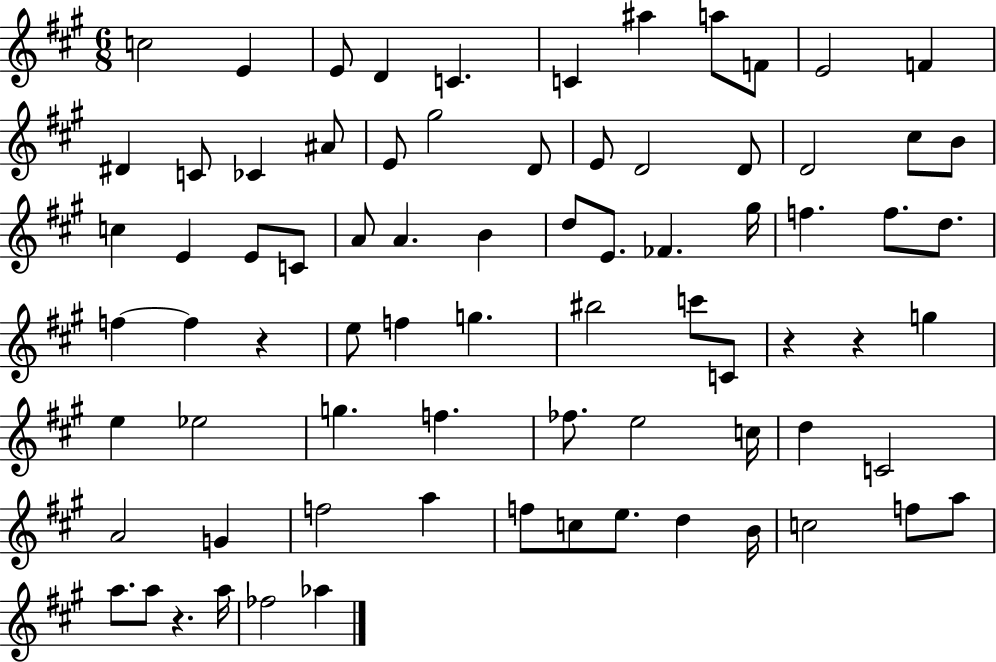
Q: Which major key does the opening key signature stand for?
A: A major